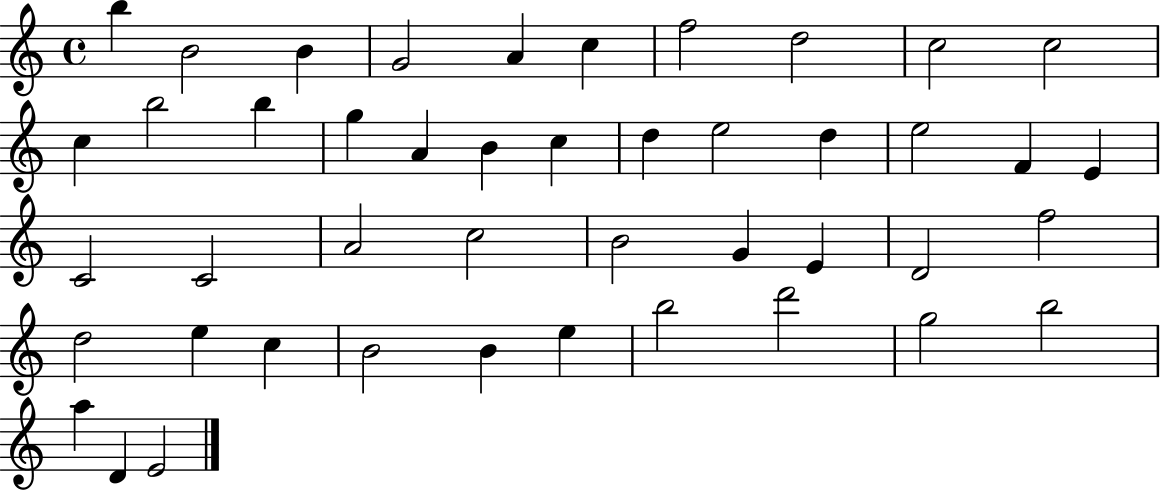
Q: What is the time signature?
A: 4/4